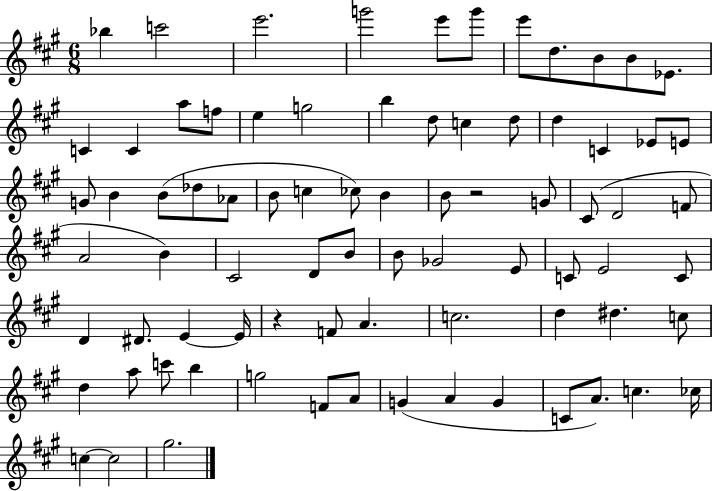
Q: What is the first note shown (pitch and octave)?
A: Bb5